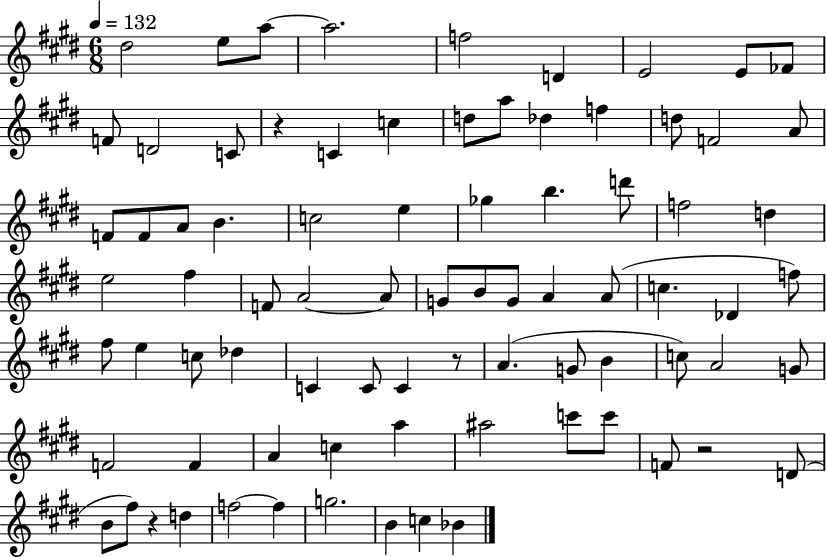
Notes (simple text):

D#5/h E5/e A5/e A5/h. F5/h D4/q E4/h E4/e Fb4/e F4/e D4/h C4/e R/q C4/q C5/q D5/e A5/e Db5/q F5/q D5/e F4/h A4/e F4/e F4/e A4/e B4/q. C5/h E5/q Gb5/q B5/q. D6/e F5/h D5/q E5/h F#5/q F4/e A4/h A4/e G4/e B4/e G4/e A4/q A4/e C5/q. Db4/q F5/e F#5/e E5/q C5/e Db5/q C4/q C4/e C4/q R/e A4/q. G4/e B4/q C5/e A4/h G4/e F4/h F4/q A4/q C5/q A5/q A#5/h C6/e C6/e F4/e R/h D4/e B4/e F#5/e R/q D5/q F5/h F5/q G5/h. B4/q C5/q Bb4/q